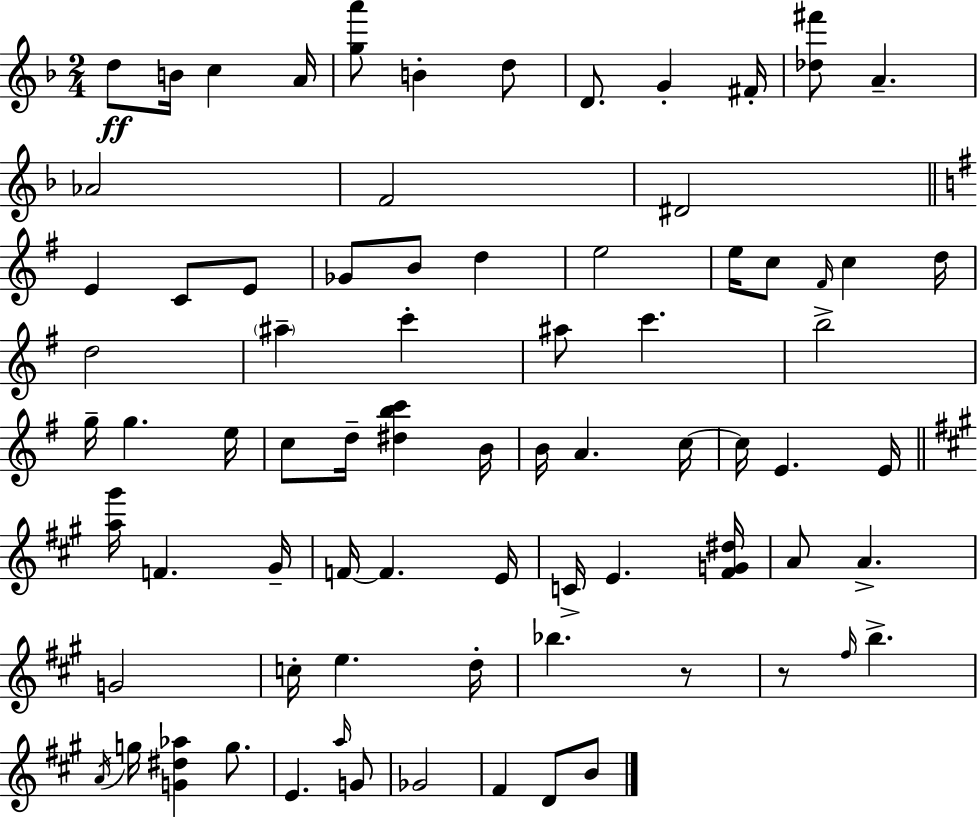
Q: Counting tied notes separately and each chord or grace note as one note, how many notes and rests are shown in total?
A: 77